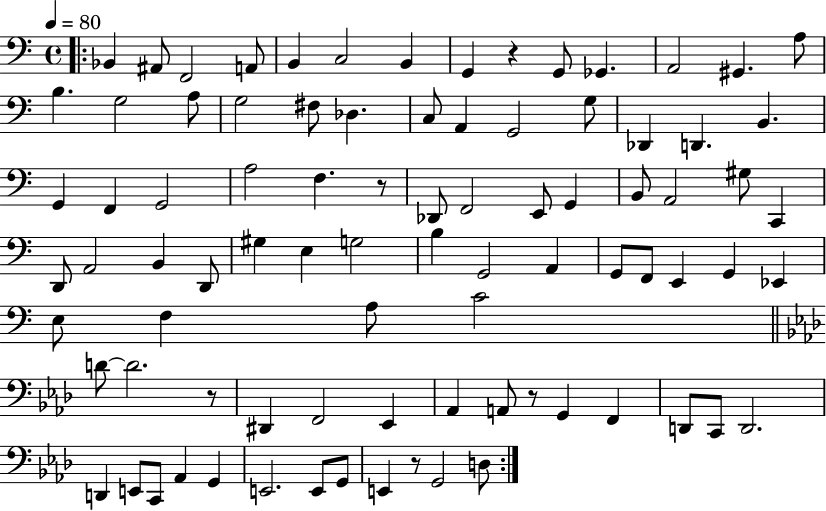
{
  \clef bass
  \time 4/4
  \defaultTimeSignature
  \key c \major
  \tempo 4 = 80
  \repeat volta 2 { \bar ".|:" bes,4 ais,8 f,2 a,8 | b,4 c2 b,4 | g,4 r4 g,8 ges,4. | a,2 gis,4. a8 | \break b4. g2 a8 | g2 fis8 des4. | c8 a,4 g,2 g8 | des,4 d,4. b,4. | \break g,4 f,4 g,2 | a2 f4. r8 | des,8 f,2 e,8 g,4 | b,8 a,2 gis8 c,4 | \break d,8 a,2 b,4 d,8 | gis4 e4 g2 | b4 g,2 a,4 | g,8 f,8 e,4 g,4 ees,4 | \break e8 f4 a8 c'2 | \bar "||" \break \key f \minor d'8~ d'2. r8 | dis,4 f,2 ees,4 | aes,4 a,8 r8 g,4 f,4 | d,8 c,8 d,2. | \break d,4 e,8 c,8 aes,4 g,4 | e,2. e,8 g,8 | e,4 r8 g,2 d8 | }
}